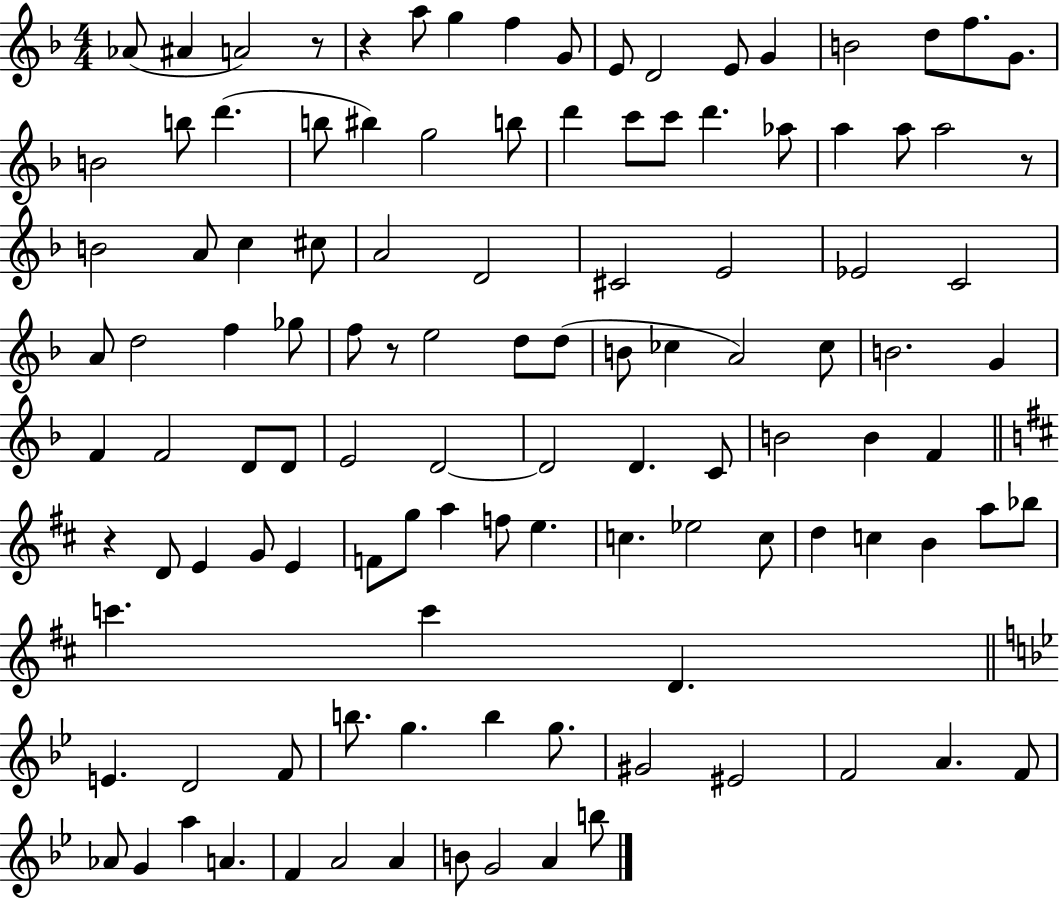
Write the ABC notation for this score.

X:1
T:
M:4/4
L:1/8
K:F
(_A ^A2 =A4) z | z2 a g2 f2 G | E D4 E G2 | =B4 d f3/2 G3/2 |
=B4 =b (d'3 | =b ^b2) g4 =b | d'2 c' c' d'3 _a | a2 a a4 z |
=B4 A c2 ^c | A4 D4 | ^C4 E4 | _E4 C4 |
A d4 f2 _g | f z e4 d (d | =B _c2 A4) _c | =B6 G2 |
F2 F4 D D | E4 D4- | D4 D3 C | =B4 =B2 F2 ||
K:D
z2 D E2 G E2 | =F g a2 =f e3 | =c3 _e4 =c | d2 =c2 B2 a _b |
=c'3 =c'2 D3 ||
K:Bb
=E3 D4 F | =b3/2 g3 =b2 g3/2 | ^G4 ^E4 | F4 A3 F |
_A G2 =a2 =A3 | F2 A4 A2 | =B G4 A2 =b |]